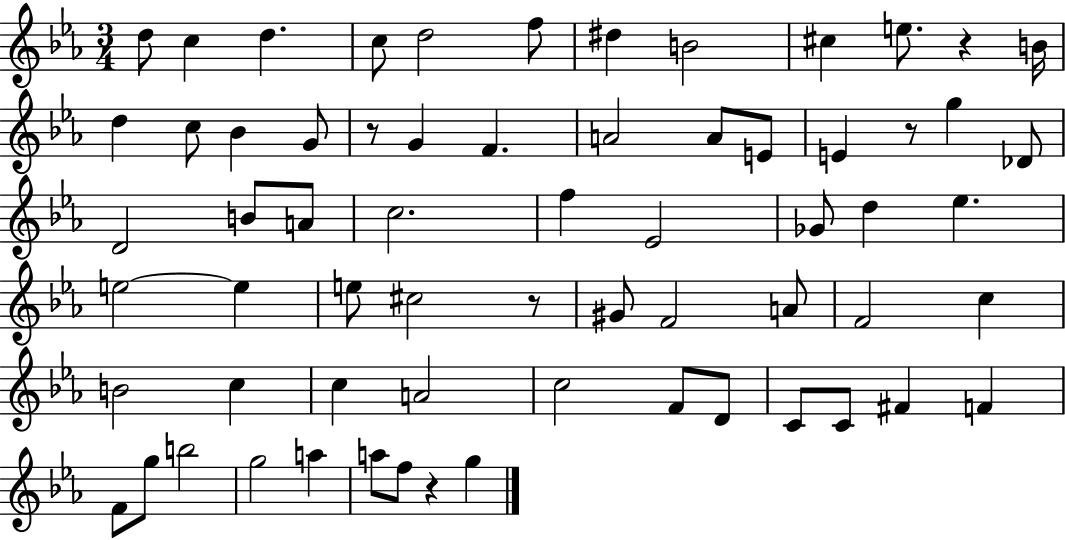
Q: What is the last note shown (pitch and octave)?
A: G5